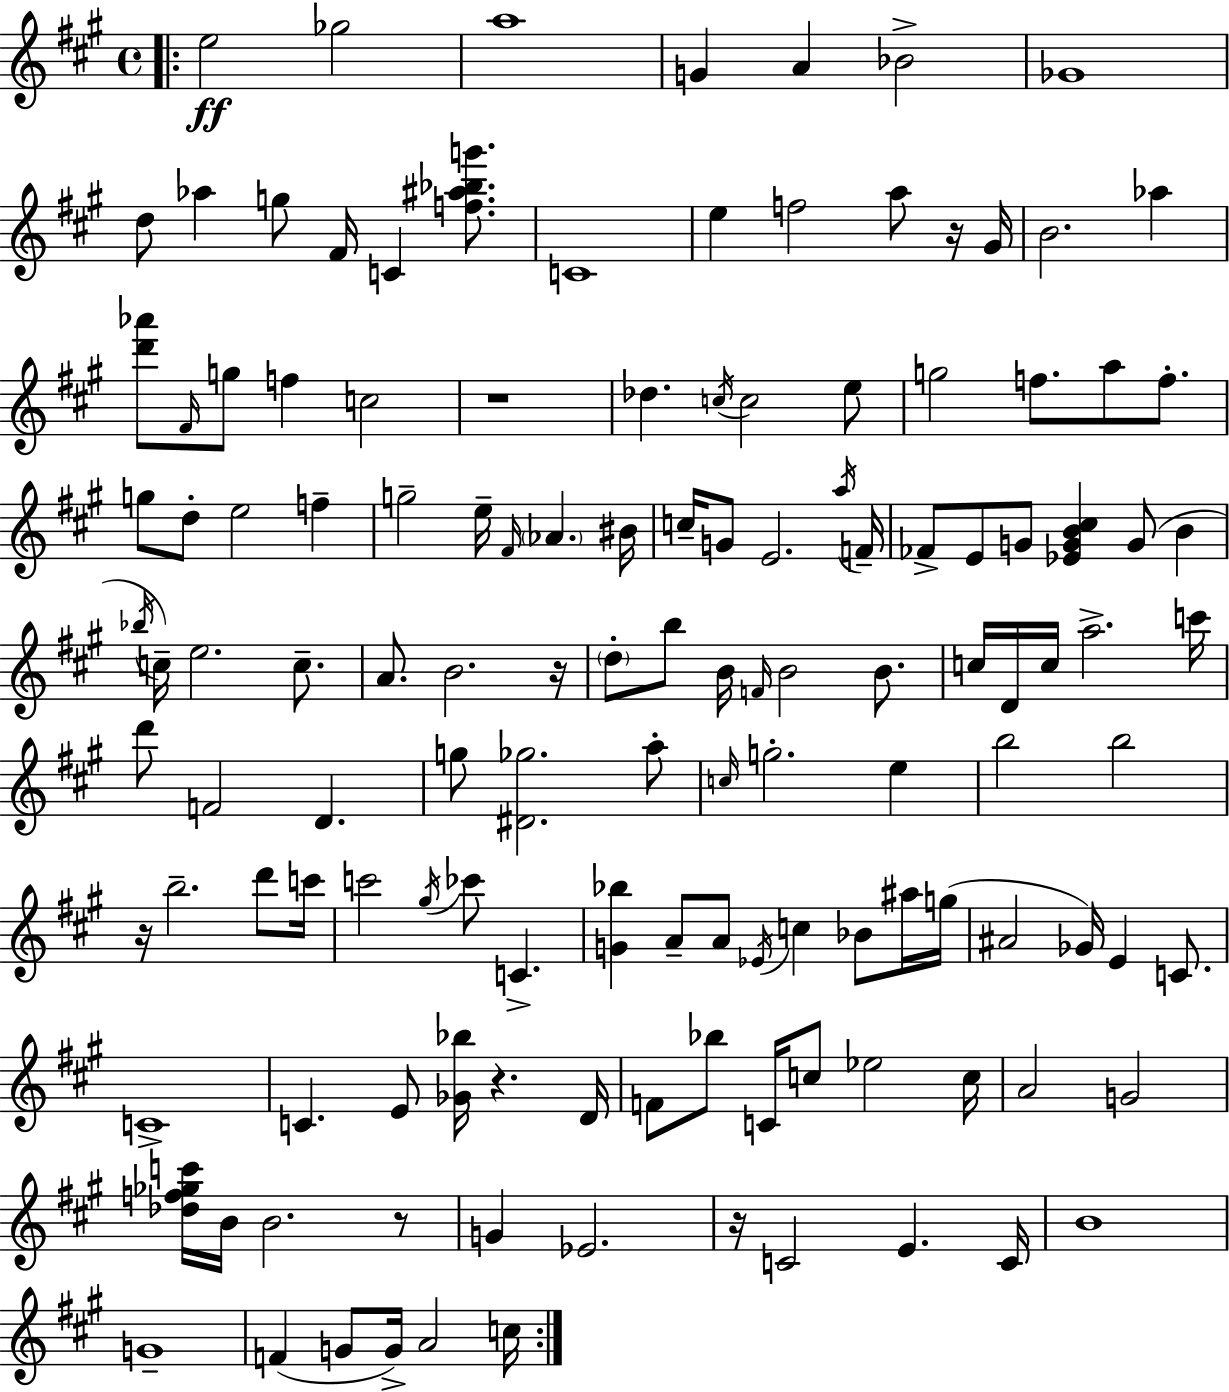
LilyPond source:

{
  \clef treble
  \time 4/4
  \defaultTimeSignature
  \key a \major
  \repeat volta 2 { \bar ".|:" e''2\ff ges''2 | a''1 | g'4 a'4 bes'2-> | ges'1 | \break d''8 aes''4 g''8 fis'16 c'4 <f'' ais'' bes'' g'''>8. | c'1 | e''4 f''2 a''8 r16 gis'16 | b'2. aes''4 | \break <d''' aes'''>8 \grace { fis'16 } g''8 f''4 c''2 | r1 | des''4. \acciaccatura { c''16 } c''2 e''8 | g''2 f''8. a''8 f''8.-. | \break g''8 d''8-. e''2 f''4-- | g''2-- e''16-- \grace { fis'16 } \parenthesize aes'4. bis'16 | c''16-- g'8 e'2. \acciaccatura { a''16 } f'16-- | fes'8-> e'8 g'8 <ees' g' b' cis''>4 g'8( b'4 | \break \acciaccatura { bes''16 }) c''16-- e''2. c''8.-- | a'8. b'2. r16 | \parenthesize d''8-. b''8 b'16 \grace { f'16 } b'2 b'8. | c''16 d'16 c''16 a''2.-> c'''16 | \break d'''8 f'2 d'4. | g''8 <dis' ges''>2. a''8-. | \grace { c''16 } g''2.-. e''4 | b''2 b''2 | \break r16 b''2.-- d'''8 c'''16 | c'''2 \acciaccatura { gis''16 } ces'''8 c'4.-> | <g' bes''>4 a'8-- a'8 \acciaccatura { ees'16 } c''4 bes'8 ais''16 g''16( | ais'2 ges'16) e'4 c'8. | \break c'1-> | c'4. e'8 <ges' bes''>16 r4. d'16 | f'8 bes''8 c'16 c''8 ees''2 c''16 | a'2 g'2 | \break <des'' f'' ges'' c'''>16 b'16 b'2. r8 | g'4 ees'2. | r16 c'2 e'4. c'16 | b'1 | \break g'1-- | f'4( g'8 g'16->) a'2 c''16 | }
}